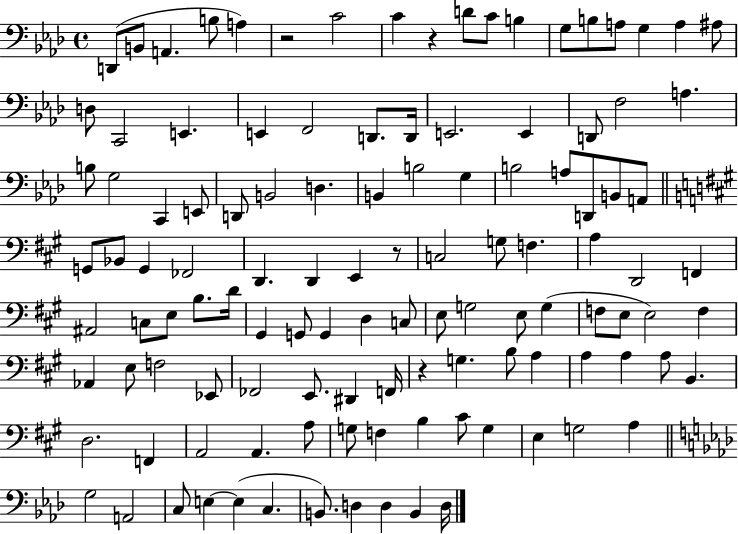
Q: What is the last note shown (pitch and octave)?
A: D3